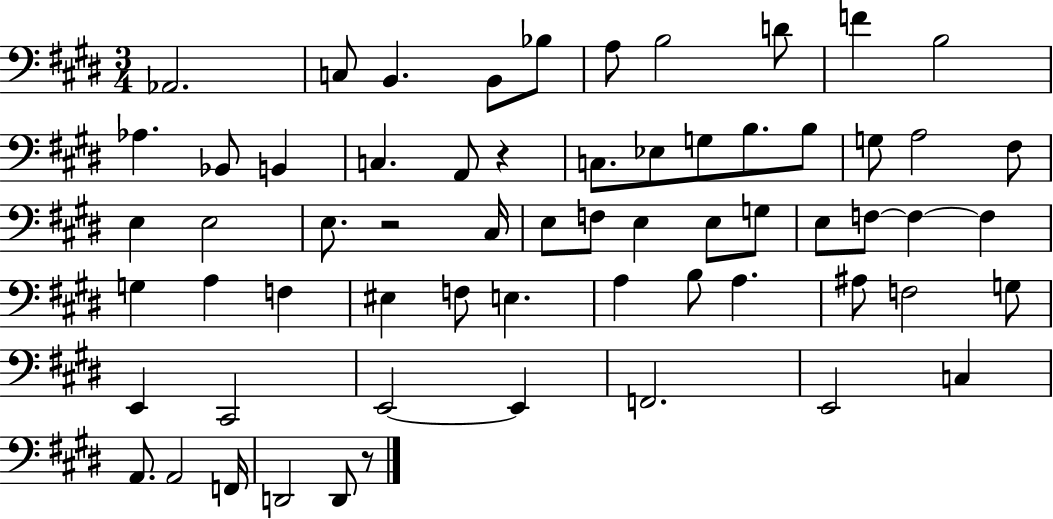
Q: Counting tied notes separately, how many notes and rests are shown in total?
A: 63